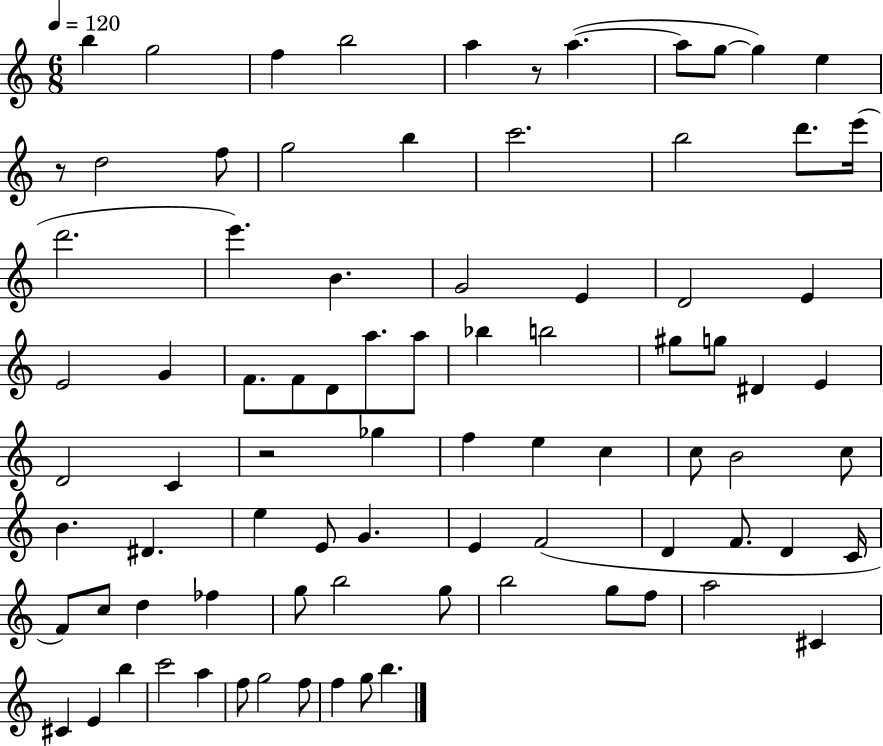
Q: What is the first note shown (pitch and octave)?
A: B5